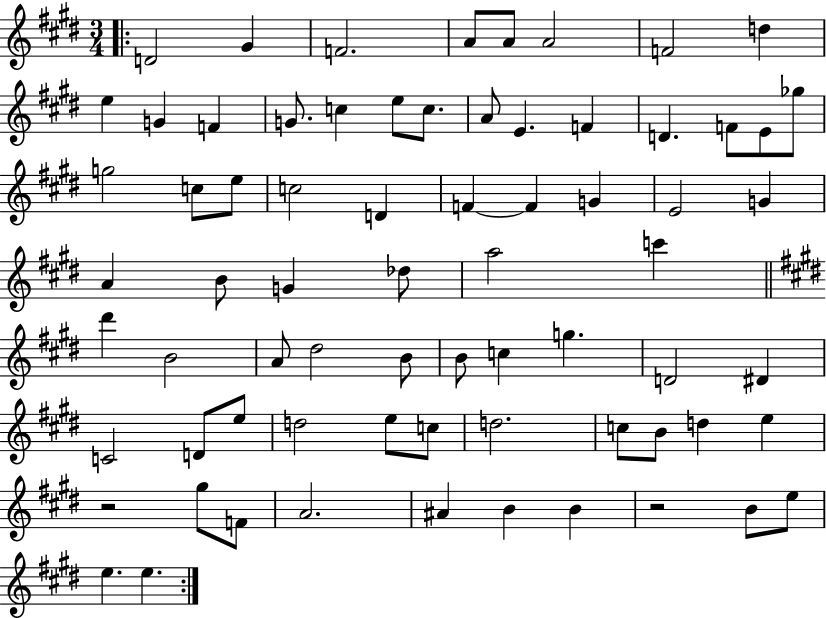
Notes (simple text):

D4/h G#4/q F4/h. A4/e A4/e A4/h F4/h D5/q E5/q G4/q F4/q G4/e. C5/q E5/e C5/e. A4/e E4/q. F4/q D4/q. F4/e E4/e Gb5/e G5/h C5/e E5/e C5/h D4/q F4/q F4/q G4/q E4/h G4/q A4/q B4/e G4/q Db5/e A5/h C6/q D#6/q B4/h A4/e D#5/h B4/e B4/e C5/q G5/q. D4/h D#4/q C4/h D4/e E5/e D5/h E5/e C5/e D5/h. C5/e B4/e D5/q E5/q R/h G#5/e F4/e A4/h. A#4/q B4/q B4/q R/h B4/e E5/e E5/q. E5/q.